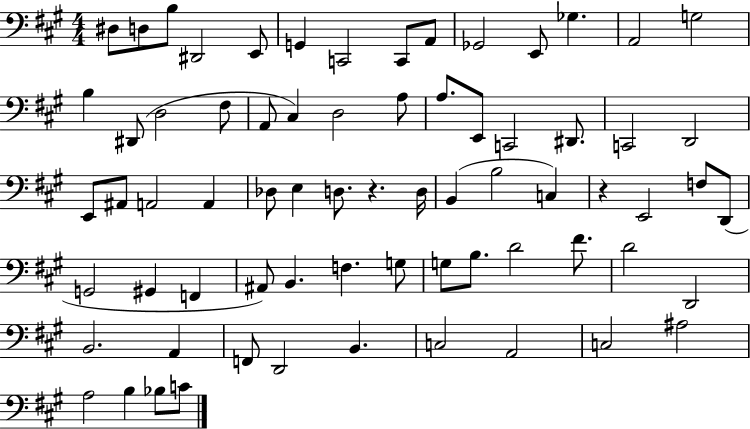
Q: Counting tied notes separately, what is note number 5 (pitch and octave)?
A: E2